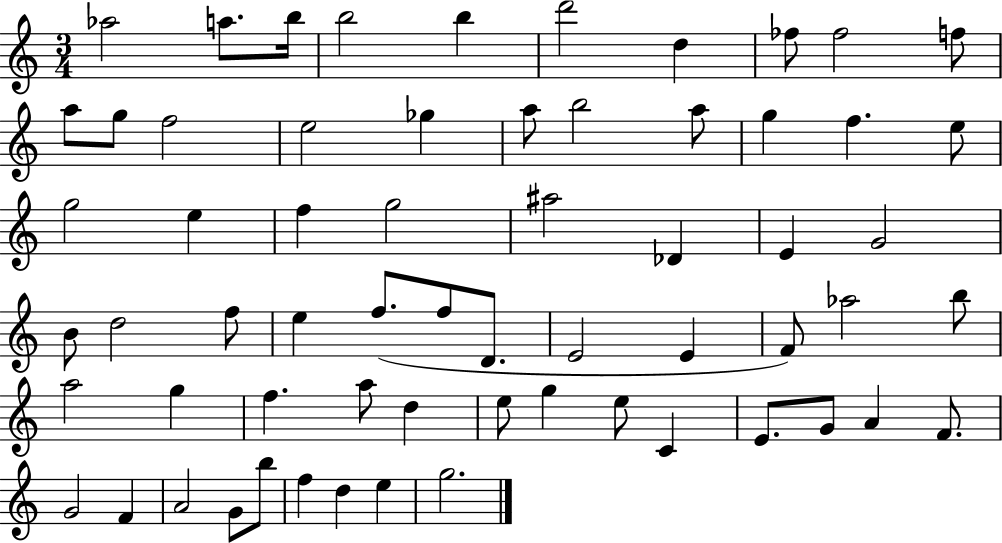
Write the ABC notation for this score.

X:1
T:
M:3/4
L:1/8
K:C
_a4 =a3/2 b/2 | b4 b2 | d'4 d2 | _f _f4 =f |
a g f4 | e4 _g2 | a b4 a | g2 f3 e |
g4 e2 | f2 g4 | ^a4 _D2 | E2 G4 |
B d4 f | e2 (f3/2 f D3/2 | E4 E2 | F) _a4 b |
a4 g2 | f3 a d2 | e g2 e C2 | E3/2 G A2 F3/2 |
G4 F2 | A4 G b | f2 d2 e2 | g6 |]